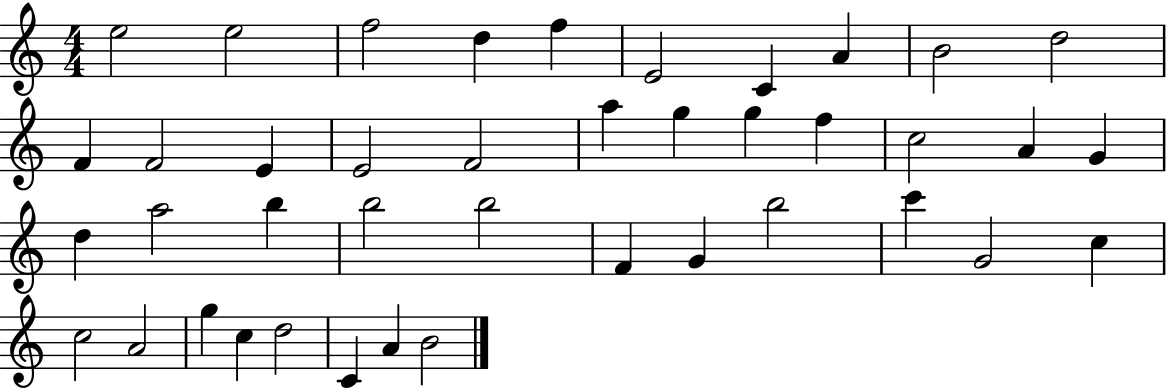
X:1
T:
M:4/4
L:1/8
K:C
e4 e4 | f4 d2 f2 | E4 C2 A2 | B4 d4 |
F2 F4 E2 | E4 F4 | a2 g2 g2 f2 | c4 A2 G2 |
d2 a4 b2 | b4 b4 | F2 G2 b4 | c'2 G4 c2 |
c4 A4 | g2 c2 d4 | C2 A2 B4 |]